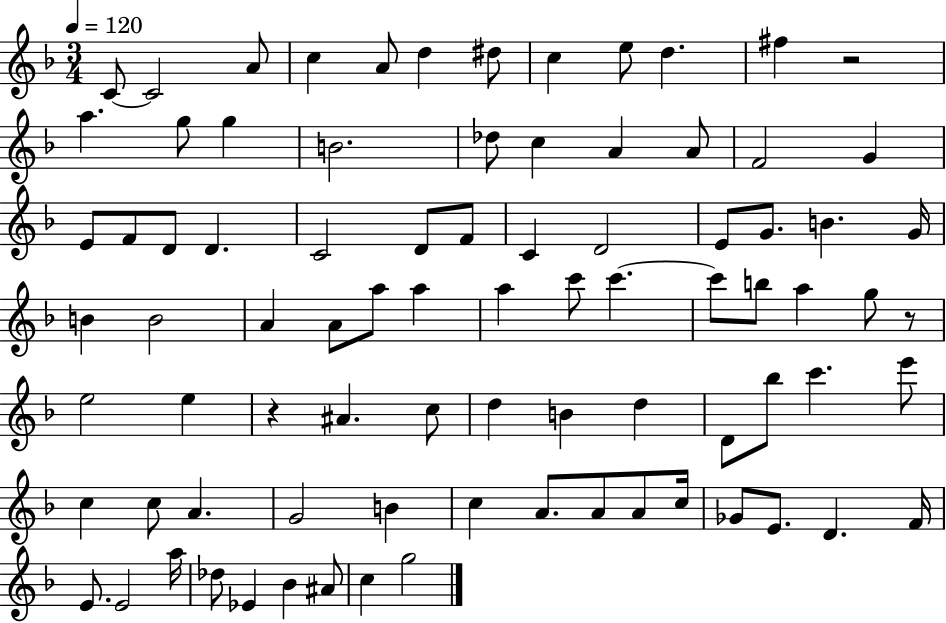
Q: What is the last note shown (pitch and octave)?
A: G5